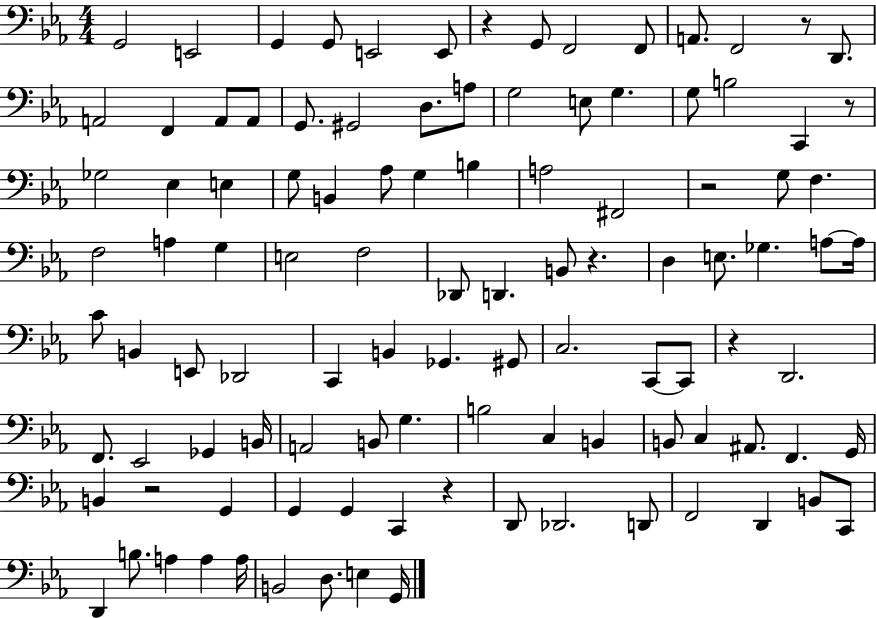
G2/h E2/h G2/q G2/e E2/h E2/e R/q G2/e F2/h F2/e A2/e. F2/h R/e D2/e. A2/h F2/q A2/e A2/e G2/e. G#2/h D3/e. A3/e G3/h E3/e G3/q. G3/e B3/h C2/q R/e Gb3/h Eb3/q E3/q G3/e B2/q Ab3/e G3/q B3/q A3/h F#2/h R/h G3/e F3/q. F3/h A3/q G3/q E3/h F3/h Db2/e D2/q. B2/e R/q. D3/q E3/e. Gb3/q. A3/e A3/s C4/e B2/q E2/e Db2/h C2/q B2/q Gb2/q. G#2/e C3/h. C2/e C2/e R/q D2/h. F2/e. Eb2/h Gb2/q B2/s A2/h B2/e G3/q. B3/h C3/q B2/q B2/e C3/q A#2/e. F2/q. G2/s B2/q R/h G2/q G2/q G2/q C2/q R/q D2/e Db2/h. D2/e F2/h D2/q B2/e C2/e D2/q B3/e. A3/q A3/q A3/s B2/h D3/e. E3/q G2/s